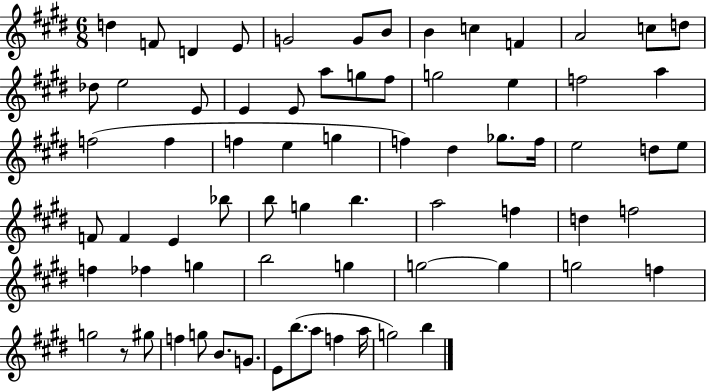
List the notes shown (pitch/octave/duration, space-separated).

D5/q F4/e D4/q E4/e G4/h G4/e B4/e B4/q C5/q F4/q A4/h C5/e D5/e Db5/e E5/h E4/e E4/q E4/e A5/e G5/e F#5/e G5/h E5/q F5/h A5/q F5/h F5/q F5/q E5/q G5/q F5/q D#5/q Gb5/e. F5/s E5/h D5/e E5/e F4/e F4/q E4/q Bb5/e B5/e G5/q B5/q. A5/h F5/q D5/q F5/h F5/q Fb5/q G5/q B5/h G5/q G5/h G5/q G5/h F5/q G5/h R/e G#5/e F5/q G5/e B4/e. G4/e. E4/e B5/e. A5/e F5/q A5/s G5/h B5/q